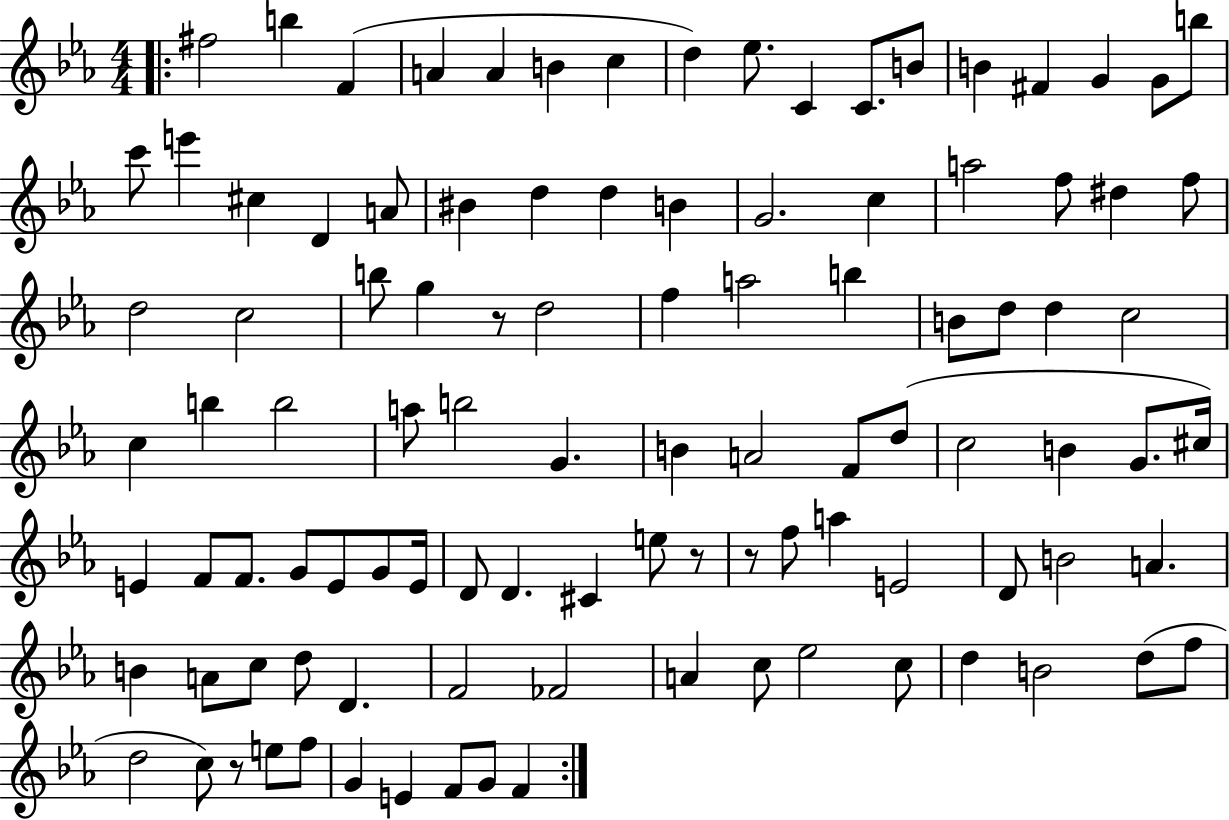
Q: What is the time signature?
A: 4/4